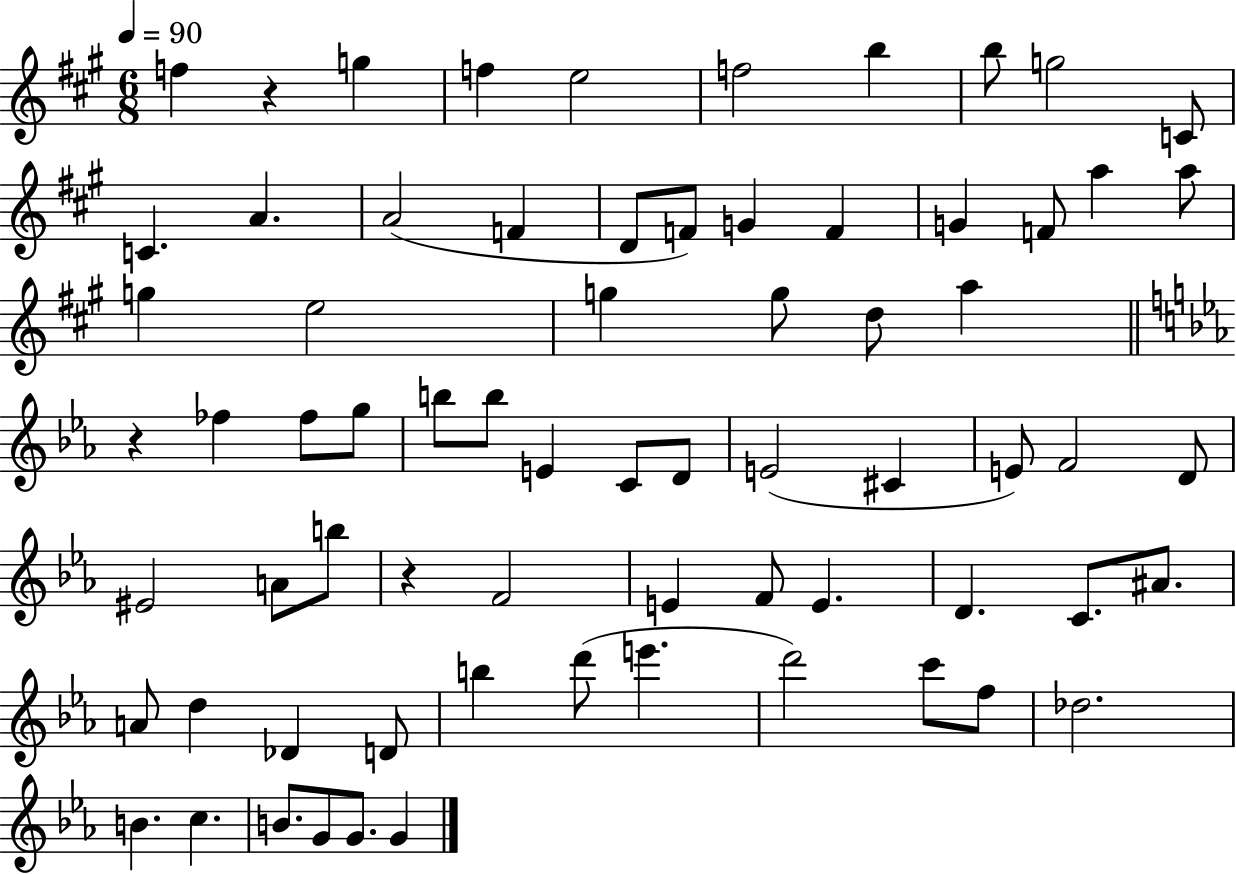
X:1
T:
M:6/8
L:1/8
Q:1/4=90
K:A
=f2 z2 =g2 | =f2 e4 | =f4 b2 | b =g4 =C |
=C3 A3 | (A4 =F2 | D =F) =G2 =F2 | =G2 =F a2 a |
=g2 e4 | =g2 =g d a2 ||
K:Eb
z2 _f2 _f g | =b =b =E2 C D | (=E4 ^C2 | =E) F4 D |
^E4 =A =b | z2 F4 | =E2 F =E3 | D3 C3/2 ^A3/2 |
=A d2 _D2 =D | =b2 (d' =e'3 | d'4) c' f | _d6 |
=B3 c3 | =B3/2 G G3/2 G2 |]